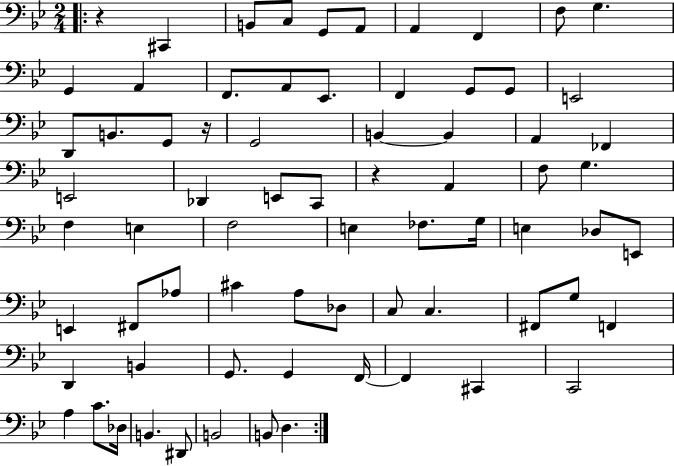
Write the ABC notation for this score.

X:1
T:
M:2/4
L:1/8
K:Bb clef=bass
|: z2 ^C,,2 | =B,, C, G,, A,, | A,,2 F,,2 | F, G,3 |
G,,2 A,,2 | F,,3/2 A,, E,,3/2 | F,,2 G,, G,, | =E,,4 |
D,, =B,,3/2 G,, z/2 | G,,4 | =B,,2- =B,,2 | A,,2 _F,,2 |
=E,,4 | _D,,2 =E,, C,, | z2 A,,2 | F, G,3 |
F,2 =E,2 | F,4 | =E,2 _F,3/2 G,/2 | =E,2 _D, =E,, |
=E,,2 ^F,, _A, | ^C2 A, _D, | C, C,3 | ^F,, G, =F,,2 |
D,,2 =B,,2 | G,,3/2 G,,2 F,,/2- | F,,2 ^C,,2 | C,,4 |
A,2 C3/2 _D,/2 | =B,,3 ^D,, | =B,,4 | =B,, D,3 :|